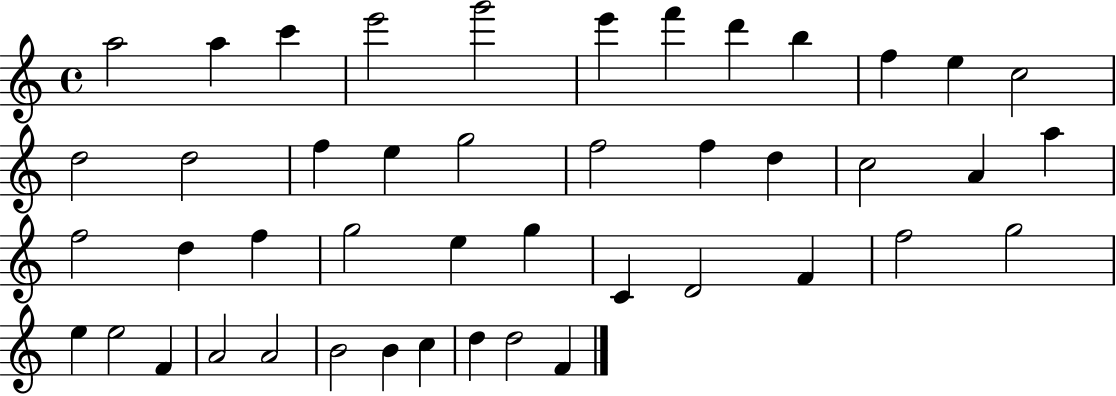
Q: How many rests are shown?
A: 0